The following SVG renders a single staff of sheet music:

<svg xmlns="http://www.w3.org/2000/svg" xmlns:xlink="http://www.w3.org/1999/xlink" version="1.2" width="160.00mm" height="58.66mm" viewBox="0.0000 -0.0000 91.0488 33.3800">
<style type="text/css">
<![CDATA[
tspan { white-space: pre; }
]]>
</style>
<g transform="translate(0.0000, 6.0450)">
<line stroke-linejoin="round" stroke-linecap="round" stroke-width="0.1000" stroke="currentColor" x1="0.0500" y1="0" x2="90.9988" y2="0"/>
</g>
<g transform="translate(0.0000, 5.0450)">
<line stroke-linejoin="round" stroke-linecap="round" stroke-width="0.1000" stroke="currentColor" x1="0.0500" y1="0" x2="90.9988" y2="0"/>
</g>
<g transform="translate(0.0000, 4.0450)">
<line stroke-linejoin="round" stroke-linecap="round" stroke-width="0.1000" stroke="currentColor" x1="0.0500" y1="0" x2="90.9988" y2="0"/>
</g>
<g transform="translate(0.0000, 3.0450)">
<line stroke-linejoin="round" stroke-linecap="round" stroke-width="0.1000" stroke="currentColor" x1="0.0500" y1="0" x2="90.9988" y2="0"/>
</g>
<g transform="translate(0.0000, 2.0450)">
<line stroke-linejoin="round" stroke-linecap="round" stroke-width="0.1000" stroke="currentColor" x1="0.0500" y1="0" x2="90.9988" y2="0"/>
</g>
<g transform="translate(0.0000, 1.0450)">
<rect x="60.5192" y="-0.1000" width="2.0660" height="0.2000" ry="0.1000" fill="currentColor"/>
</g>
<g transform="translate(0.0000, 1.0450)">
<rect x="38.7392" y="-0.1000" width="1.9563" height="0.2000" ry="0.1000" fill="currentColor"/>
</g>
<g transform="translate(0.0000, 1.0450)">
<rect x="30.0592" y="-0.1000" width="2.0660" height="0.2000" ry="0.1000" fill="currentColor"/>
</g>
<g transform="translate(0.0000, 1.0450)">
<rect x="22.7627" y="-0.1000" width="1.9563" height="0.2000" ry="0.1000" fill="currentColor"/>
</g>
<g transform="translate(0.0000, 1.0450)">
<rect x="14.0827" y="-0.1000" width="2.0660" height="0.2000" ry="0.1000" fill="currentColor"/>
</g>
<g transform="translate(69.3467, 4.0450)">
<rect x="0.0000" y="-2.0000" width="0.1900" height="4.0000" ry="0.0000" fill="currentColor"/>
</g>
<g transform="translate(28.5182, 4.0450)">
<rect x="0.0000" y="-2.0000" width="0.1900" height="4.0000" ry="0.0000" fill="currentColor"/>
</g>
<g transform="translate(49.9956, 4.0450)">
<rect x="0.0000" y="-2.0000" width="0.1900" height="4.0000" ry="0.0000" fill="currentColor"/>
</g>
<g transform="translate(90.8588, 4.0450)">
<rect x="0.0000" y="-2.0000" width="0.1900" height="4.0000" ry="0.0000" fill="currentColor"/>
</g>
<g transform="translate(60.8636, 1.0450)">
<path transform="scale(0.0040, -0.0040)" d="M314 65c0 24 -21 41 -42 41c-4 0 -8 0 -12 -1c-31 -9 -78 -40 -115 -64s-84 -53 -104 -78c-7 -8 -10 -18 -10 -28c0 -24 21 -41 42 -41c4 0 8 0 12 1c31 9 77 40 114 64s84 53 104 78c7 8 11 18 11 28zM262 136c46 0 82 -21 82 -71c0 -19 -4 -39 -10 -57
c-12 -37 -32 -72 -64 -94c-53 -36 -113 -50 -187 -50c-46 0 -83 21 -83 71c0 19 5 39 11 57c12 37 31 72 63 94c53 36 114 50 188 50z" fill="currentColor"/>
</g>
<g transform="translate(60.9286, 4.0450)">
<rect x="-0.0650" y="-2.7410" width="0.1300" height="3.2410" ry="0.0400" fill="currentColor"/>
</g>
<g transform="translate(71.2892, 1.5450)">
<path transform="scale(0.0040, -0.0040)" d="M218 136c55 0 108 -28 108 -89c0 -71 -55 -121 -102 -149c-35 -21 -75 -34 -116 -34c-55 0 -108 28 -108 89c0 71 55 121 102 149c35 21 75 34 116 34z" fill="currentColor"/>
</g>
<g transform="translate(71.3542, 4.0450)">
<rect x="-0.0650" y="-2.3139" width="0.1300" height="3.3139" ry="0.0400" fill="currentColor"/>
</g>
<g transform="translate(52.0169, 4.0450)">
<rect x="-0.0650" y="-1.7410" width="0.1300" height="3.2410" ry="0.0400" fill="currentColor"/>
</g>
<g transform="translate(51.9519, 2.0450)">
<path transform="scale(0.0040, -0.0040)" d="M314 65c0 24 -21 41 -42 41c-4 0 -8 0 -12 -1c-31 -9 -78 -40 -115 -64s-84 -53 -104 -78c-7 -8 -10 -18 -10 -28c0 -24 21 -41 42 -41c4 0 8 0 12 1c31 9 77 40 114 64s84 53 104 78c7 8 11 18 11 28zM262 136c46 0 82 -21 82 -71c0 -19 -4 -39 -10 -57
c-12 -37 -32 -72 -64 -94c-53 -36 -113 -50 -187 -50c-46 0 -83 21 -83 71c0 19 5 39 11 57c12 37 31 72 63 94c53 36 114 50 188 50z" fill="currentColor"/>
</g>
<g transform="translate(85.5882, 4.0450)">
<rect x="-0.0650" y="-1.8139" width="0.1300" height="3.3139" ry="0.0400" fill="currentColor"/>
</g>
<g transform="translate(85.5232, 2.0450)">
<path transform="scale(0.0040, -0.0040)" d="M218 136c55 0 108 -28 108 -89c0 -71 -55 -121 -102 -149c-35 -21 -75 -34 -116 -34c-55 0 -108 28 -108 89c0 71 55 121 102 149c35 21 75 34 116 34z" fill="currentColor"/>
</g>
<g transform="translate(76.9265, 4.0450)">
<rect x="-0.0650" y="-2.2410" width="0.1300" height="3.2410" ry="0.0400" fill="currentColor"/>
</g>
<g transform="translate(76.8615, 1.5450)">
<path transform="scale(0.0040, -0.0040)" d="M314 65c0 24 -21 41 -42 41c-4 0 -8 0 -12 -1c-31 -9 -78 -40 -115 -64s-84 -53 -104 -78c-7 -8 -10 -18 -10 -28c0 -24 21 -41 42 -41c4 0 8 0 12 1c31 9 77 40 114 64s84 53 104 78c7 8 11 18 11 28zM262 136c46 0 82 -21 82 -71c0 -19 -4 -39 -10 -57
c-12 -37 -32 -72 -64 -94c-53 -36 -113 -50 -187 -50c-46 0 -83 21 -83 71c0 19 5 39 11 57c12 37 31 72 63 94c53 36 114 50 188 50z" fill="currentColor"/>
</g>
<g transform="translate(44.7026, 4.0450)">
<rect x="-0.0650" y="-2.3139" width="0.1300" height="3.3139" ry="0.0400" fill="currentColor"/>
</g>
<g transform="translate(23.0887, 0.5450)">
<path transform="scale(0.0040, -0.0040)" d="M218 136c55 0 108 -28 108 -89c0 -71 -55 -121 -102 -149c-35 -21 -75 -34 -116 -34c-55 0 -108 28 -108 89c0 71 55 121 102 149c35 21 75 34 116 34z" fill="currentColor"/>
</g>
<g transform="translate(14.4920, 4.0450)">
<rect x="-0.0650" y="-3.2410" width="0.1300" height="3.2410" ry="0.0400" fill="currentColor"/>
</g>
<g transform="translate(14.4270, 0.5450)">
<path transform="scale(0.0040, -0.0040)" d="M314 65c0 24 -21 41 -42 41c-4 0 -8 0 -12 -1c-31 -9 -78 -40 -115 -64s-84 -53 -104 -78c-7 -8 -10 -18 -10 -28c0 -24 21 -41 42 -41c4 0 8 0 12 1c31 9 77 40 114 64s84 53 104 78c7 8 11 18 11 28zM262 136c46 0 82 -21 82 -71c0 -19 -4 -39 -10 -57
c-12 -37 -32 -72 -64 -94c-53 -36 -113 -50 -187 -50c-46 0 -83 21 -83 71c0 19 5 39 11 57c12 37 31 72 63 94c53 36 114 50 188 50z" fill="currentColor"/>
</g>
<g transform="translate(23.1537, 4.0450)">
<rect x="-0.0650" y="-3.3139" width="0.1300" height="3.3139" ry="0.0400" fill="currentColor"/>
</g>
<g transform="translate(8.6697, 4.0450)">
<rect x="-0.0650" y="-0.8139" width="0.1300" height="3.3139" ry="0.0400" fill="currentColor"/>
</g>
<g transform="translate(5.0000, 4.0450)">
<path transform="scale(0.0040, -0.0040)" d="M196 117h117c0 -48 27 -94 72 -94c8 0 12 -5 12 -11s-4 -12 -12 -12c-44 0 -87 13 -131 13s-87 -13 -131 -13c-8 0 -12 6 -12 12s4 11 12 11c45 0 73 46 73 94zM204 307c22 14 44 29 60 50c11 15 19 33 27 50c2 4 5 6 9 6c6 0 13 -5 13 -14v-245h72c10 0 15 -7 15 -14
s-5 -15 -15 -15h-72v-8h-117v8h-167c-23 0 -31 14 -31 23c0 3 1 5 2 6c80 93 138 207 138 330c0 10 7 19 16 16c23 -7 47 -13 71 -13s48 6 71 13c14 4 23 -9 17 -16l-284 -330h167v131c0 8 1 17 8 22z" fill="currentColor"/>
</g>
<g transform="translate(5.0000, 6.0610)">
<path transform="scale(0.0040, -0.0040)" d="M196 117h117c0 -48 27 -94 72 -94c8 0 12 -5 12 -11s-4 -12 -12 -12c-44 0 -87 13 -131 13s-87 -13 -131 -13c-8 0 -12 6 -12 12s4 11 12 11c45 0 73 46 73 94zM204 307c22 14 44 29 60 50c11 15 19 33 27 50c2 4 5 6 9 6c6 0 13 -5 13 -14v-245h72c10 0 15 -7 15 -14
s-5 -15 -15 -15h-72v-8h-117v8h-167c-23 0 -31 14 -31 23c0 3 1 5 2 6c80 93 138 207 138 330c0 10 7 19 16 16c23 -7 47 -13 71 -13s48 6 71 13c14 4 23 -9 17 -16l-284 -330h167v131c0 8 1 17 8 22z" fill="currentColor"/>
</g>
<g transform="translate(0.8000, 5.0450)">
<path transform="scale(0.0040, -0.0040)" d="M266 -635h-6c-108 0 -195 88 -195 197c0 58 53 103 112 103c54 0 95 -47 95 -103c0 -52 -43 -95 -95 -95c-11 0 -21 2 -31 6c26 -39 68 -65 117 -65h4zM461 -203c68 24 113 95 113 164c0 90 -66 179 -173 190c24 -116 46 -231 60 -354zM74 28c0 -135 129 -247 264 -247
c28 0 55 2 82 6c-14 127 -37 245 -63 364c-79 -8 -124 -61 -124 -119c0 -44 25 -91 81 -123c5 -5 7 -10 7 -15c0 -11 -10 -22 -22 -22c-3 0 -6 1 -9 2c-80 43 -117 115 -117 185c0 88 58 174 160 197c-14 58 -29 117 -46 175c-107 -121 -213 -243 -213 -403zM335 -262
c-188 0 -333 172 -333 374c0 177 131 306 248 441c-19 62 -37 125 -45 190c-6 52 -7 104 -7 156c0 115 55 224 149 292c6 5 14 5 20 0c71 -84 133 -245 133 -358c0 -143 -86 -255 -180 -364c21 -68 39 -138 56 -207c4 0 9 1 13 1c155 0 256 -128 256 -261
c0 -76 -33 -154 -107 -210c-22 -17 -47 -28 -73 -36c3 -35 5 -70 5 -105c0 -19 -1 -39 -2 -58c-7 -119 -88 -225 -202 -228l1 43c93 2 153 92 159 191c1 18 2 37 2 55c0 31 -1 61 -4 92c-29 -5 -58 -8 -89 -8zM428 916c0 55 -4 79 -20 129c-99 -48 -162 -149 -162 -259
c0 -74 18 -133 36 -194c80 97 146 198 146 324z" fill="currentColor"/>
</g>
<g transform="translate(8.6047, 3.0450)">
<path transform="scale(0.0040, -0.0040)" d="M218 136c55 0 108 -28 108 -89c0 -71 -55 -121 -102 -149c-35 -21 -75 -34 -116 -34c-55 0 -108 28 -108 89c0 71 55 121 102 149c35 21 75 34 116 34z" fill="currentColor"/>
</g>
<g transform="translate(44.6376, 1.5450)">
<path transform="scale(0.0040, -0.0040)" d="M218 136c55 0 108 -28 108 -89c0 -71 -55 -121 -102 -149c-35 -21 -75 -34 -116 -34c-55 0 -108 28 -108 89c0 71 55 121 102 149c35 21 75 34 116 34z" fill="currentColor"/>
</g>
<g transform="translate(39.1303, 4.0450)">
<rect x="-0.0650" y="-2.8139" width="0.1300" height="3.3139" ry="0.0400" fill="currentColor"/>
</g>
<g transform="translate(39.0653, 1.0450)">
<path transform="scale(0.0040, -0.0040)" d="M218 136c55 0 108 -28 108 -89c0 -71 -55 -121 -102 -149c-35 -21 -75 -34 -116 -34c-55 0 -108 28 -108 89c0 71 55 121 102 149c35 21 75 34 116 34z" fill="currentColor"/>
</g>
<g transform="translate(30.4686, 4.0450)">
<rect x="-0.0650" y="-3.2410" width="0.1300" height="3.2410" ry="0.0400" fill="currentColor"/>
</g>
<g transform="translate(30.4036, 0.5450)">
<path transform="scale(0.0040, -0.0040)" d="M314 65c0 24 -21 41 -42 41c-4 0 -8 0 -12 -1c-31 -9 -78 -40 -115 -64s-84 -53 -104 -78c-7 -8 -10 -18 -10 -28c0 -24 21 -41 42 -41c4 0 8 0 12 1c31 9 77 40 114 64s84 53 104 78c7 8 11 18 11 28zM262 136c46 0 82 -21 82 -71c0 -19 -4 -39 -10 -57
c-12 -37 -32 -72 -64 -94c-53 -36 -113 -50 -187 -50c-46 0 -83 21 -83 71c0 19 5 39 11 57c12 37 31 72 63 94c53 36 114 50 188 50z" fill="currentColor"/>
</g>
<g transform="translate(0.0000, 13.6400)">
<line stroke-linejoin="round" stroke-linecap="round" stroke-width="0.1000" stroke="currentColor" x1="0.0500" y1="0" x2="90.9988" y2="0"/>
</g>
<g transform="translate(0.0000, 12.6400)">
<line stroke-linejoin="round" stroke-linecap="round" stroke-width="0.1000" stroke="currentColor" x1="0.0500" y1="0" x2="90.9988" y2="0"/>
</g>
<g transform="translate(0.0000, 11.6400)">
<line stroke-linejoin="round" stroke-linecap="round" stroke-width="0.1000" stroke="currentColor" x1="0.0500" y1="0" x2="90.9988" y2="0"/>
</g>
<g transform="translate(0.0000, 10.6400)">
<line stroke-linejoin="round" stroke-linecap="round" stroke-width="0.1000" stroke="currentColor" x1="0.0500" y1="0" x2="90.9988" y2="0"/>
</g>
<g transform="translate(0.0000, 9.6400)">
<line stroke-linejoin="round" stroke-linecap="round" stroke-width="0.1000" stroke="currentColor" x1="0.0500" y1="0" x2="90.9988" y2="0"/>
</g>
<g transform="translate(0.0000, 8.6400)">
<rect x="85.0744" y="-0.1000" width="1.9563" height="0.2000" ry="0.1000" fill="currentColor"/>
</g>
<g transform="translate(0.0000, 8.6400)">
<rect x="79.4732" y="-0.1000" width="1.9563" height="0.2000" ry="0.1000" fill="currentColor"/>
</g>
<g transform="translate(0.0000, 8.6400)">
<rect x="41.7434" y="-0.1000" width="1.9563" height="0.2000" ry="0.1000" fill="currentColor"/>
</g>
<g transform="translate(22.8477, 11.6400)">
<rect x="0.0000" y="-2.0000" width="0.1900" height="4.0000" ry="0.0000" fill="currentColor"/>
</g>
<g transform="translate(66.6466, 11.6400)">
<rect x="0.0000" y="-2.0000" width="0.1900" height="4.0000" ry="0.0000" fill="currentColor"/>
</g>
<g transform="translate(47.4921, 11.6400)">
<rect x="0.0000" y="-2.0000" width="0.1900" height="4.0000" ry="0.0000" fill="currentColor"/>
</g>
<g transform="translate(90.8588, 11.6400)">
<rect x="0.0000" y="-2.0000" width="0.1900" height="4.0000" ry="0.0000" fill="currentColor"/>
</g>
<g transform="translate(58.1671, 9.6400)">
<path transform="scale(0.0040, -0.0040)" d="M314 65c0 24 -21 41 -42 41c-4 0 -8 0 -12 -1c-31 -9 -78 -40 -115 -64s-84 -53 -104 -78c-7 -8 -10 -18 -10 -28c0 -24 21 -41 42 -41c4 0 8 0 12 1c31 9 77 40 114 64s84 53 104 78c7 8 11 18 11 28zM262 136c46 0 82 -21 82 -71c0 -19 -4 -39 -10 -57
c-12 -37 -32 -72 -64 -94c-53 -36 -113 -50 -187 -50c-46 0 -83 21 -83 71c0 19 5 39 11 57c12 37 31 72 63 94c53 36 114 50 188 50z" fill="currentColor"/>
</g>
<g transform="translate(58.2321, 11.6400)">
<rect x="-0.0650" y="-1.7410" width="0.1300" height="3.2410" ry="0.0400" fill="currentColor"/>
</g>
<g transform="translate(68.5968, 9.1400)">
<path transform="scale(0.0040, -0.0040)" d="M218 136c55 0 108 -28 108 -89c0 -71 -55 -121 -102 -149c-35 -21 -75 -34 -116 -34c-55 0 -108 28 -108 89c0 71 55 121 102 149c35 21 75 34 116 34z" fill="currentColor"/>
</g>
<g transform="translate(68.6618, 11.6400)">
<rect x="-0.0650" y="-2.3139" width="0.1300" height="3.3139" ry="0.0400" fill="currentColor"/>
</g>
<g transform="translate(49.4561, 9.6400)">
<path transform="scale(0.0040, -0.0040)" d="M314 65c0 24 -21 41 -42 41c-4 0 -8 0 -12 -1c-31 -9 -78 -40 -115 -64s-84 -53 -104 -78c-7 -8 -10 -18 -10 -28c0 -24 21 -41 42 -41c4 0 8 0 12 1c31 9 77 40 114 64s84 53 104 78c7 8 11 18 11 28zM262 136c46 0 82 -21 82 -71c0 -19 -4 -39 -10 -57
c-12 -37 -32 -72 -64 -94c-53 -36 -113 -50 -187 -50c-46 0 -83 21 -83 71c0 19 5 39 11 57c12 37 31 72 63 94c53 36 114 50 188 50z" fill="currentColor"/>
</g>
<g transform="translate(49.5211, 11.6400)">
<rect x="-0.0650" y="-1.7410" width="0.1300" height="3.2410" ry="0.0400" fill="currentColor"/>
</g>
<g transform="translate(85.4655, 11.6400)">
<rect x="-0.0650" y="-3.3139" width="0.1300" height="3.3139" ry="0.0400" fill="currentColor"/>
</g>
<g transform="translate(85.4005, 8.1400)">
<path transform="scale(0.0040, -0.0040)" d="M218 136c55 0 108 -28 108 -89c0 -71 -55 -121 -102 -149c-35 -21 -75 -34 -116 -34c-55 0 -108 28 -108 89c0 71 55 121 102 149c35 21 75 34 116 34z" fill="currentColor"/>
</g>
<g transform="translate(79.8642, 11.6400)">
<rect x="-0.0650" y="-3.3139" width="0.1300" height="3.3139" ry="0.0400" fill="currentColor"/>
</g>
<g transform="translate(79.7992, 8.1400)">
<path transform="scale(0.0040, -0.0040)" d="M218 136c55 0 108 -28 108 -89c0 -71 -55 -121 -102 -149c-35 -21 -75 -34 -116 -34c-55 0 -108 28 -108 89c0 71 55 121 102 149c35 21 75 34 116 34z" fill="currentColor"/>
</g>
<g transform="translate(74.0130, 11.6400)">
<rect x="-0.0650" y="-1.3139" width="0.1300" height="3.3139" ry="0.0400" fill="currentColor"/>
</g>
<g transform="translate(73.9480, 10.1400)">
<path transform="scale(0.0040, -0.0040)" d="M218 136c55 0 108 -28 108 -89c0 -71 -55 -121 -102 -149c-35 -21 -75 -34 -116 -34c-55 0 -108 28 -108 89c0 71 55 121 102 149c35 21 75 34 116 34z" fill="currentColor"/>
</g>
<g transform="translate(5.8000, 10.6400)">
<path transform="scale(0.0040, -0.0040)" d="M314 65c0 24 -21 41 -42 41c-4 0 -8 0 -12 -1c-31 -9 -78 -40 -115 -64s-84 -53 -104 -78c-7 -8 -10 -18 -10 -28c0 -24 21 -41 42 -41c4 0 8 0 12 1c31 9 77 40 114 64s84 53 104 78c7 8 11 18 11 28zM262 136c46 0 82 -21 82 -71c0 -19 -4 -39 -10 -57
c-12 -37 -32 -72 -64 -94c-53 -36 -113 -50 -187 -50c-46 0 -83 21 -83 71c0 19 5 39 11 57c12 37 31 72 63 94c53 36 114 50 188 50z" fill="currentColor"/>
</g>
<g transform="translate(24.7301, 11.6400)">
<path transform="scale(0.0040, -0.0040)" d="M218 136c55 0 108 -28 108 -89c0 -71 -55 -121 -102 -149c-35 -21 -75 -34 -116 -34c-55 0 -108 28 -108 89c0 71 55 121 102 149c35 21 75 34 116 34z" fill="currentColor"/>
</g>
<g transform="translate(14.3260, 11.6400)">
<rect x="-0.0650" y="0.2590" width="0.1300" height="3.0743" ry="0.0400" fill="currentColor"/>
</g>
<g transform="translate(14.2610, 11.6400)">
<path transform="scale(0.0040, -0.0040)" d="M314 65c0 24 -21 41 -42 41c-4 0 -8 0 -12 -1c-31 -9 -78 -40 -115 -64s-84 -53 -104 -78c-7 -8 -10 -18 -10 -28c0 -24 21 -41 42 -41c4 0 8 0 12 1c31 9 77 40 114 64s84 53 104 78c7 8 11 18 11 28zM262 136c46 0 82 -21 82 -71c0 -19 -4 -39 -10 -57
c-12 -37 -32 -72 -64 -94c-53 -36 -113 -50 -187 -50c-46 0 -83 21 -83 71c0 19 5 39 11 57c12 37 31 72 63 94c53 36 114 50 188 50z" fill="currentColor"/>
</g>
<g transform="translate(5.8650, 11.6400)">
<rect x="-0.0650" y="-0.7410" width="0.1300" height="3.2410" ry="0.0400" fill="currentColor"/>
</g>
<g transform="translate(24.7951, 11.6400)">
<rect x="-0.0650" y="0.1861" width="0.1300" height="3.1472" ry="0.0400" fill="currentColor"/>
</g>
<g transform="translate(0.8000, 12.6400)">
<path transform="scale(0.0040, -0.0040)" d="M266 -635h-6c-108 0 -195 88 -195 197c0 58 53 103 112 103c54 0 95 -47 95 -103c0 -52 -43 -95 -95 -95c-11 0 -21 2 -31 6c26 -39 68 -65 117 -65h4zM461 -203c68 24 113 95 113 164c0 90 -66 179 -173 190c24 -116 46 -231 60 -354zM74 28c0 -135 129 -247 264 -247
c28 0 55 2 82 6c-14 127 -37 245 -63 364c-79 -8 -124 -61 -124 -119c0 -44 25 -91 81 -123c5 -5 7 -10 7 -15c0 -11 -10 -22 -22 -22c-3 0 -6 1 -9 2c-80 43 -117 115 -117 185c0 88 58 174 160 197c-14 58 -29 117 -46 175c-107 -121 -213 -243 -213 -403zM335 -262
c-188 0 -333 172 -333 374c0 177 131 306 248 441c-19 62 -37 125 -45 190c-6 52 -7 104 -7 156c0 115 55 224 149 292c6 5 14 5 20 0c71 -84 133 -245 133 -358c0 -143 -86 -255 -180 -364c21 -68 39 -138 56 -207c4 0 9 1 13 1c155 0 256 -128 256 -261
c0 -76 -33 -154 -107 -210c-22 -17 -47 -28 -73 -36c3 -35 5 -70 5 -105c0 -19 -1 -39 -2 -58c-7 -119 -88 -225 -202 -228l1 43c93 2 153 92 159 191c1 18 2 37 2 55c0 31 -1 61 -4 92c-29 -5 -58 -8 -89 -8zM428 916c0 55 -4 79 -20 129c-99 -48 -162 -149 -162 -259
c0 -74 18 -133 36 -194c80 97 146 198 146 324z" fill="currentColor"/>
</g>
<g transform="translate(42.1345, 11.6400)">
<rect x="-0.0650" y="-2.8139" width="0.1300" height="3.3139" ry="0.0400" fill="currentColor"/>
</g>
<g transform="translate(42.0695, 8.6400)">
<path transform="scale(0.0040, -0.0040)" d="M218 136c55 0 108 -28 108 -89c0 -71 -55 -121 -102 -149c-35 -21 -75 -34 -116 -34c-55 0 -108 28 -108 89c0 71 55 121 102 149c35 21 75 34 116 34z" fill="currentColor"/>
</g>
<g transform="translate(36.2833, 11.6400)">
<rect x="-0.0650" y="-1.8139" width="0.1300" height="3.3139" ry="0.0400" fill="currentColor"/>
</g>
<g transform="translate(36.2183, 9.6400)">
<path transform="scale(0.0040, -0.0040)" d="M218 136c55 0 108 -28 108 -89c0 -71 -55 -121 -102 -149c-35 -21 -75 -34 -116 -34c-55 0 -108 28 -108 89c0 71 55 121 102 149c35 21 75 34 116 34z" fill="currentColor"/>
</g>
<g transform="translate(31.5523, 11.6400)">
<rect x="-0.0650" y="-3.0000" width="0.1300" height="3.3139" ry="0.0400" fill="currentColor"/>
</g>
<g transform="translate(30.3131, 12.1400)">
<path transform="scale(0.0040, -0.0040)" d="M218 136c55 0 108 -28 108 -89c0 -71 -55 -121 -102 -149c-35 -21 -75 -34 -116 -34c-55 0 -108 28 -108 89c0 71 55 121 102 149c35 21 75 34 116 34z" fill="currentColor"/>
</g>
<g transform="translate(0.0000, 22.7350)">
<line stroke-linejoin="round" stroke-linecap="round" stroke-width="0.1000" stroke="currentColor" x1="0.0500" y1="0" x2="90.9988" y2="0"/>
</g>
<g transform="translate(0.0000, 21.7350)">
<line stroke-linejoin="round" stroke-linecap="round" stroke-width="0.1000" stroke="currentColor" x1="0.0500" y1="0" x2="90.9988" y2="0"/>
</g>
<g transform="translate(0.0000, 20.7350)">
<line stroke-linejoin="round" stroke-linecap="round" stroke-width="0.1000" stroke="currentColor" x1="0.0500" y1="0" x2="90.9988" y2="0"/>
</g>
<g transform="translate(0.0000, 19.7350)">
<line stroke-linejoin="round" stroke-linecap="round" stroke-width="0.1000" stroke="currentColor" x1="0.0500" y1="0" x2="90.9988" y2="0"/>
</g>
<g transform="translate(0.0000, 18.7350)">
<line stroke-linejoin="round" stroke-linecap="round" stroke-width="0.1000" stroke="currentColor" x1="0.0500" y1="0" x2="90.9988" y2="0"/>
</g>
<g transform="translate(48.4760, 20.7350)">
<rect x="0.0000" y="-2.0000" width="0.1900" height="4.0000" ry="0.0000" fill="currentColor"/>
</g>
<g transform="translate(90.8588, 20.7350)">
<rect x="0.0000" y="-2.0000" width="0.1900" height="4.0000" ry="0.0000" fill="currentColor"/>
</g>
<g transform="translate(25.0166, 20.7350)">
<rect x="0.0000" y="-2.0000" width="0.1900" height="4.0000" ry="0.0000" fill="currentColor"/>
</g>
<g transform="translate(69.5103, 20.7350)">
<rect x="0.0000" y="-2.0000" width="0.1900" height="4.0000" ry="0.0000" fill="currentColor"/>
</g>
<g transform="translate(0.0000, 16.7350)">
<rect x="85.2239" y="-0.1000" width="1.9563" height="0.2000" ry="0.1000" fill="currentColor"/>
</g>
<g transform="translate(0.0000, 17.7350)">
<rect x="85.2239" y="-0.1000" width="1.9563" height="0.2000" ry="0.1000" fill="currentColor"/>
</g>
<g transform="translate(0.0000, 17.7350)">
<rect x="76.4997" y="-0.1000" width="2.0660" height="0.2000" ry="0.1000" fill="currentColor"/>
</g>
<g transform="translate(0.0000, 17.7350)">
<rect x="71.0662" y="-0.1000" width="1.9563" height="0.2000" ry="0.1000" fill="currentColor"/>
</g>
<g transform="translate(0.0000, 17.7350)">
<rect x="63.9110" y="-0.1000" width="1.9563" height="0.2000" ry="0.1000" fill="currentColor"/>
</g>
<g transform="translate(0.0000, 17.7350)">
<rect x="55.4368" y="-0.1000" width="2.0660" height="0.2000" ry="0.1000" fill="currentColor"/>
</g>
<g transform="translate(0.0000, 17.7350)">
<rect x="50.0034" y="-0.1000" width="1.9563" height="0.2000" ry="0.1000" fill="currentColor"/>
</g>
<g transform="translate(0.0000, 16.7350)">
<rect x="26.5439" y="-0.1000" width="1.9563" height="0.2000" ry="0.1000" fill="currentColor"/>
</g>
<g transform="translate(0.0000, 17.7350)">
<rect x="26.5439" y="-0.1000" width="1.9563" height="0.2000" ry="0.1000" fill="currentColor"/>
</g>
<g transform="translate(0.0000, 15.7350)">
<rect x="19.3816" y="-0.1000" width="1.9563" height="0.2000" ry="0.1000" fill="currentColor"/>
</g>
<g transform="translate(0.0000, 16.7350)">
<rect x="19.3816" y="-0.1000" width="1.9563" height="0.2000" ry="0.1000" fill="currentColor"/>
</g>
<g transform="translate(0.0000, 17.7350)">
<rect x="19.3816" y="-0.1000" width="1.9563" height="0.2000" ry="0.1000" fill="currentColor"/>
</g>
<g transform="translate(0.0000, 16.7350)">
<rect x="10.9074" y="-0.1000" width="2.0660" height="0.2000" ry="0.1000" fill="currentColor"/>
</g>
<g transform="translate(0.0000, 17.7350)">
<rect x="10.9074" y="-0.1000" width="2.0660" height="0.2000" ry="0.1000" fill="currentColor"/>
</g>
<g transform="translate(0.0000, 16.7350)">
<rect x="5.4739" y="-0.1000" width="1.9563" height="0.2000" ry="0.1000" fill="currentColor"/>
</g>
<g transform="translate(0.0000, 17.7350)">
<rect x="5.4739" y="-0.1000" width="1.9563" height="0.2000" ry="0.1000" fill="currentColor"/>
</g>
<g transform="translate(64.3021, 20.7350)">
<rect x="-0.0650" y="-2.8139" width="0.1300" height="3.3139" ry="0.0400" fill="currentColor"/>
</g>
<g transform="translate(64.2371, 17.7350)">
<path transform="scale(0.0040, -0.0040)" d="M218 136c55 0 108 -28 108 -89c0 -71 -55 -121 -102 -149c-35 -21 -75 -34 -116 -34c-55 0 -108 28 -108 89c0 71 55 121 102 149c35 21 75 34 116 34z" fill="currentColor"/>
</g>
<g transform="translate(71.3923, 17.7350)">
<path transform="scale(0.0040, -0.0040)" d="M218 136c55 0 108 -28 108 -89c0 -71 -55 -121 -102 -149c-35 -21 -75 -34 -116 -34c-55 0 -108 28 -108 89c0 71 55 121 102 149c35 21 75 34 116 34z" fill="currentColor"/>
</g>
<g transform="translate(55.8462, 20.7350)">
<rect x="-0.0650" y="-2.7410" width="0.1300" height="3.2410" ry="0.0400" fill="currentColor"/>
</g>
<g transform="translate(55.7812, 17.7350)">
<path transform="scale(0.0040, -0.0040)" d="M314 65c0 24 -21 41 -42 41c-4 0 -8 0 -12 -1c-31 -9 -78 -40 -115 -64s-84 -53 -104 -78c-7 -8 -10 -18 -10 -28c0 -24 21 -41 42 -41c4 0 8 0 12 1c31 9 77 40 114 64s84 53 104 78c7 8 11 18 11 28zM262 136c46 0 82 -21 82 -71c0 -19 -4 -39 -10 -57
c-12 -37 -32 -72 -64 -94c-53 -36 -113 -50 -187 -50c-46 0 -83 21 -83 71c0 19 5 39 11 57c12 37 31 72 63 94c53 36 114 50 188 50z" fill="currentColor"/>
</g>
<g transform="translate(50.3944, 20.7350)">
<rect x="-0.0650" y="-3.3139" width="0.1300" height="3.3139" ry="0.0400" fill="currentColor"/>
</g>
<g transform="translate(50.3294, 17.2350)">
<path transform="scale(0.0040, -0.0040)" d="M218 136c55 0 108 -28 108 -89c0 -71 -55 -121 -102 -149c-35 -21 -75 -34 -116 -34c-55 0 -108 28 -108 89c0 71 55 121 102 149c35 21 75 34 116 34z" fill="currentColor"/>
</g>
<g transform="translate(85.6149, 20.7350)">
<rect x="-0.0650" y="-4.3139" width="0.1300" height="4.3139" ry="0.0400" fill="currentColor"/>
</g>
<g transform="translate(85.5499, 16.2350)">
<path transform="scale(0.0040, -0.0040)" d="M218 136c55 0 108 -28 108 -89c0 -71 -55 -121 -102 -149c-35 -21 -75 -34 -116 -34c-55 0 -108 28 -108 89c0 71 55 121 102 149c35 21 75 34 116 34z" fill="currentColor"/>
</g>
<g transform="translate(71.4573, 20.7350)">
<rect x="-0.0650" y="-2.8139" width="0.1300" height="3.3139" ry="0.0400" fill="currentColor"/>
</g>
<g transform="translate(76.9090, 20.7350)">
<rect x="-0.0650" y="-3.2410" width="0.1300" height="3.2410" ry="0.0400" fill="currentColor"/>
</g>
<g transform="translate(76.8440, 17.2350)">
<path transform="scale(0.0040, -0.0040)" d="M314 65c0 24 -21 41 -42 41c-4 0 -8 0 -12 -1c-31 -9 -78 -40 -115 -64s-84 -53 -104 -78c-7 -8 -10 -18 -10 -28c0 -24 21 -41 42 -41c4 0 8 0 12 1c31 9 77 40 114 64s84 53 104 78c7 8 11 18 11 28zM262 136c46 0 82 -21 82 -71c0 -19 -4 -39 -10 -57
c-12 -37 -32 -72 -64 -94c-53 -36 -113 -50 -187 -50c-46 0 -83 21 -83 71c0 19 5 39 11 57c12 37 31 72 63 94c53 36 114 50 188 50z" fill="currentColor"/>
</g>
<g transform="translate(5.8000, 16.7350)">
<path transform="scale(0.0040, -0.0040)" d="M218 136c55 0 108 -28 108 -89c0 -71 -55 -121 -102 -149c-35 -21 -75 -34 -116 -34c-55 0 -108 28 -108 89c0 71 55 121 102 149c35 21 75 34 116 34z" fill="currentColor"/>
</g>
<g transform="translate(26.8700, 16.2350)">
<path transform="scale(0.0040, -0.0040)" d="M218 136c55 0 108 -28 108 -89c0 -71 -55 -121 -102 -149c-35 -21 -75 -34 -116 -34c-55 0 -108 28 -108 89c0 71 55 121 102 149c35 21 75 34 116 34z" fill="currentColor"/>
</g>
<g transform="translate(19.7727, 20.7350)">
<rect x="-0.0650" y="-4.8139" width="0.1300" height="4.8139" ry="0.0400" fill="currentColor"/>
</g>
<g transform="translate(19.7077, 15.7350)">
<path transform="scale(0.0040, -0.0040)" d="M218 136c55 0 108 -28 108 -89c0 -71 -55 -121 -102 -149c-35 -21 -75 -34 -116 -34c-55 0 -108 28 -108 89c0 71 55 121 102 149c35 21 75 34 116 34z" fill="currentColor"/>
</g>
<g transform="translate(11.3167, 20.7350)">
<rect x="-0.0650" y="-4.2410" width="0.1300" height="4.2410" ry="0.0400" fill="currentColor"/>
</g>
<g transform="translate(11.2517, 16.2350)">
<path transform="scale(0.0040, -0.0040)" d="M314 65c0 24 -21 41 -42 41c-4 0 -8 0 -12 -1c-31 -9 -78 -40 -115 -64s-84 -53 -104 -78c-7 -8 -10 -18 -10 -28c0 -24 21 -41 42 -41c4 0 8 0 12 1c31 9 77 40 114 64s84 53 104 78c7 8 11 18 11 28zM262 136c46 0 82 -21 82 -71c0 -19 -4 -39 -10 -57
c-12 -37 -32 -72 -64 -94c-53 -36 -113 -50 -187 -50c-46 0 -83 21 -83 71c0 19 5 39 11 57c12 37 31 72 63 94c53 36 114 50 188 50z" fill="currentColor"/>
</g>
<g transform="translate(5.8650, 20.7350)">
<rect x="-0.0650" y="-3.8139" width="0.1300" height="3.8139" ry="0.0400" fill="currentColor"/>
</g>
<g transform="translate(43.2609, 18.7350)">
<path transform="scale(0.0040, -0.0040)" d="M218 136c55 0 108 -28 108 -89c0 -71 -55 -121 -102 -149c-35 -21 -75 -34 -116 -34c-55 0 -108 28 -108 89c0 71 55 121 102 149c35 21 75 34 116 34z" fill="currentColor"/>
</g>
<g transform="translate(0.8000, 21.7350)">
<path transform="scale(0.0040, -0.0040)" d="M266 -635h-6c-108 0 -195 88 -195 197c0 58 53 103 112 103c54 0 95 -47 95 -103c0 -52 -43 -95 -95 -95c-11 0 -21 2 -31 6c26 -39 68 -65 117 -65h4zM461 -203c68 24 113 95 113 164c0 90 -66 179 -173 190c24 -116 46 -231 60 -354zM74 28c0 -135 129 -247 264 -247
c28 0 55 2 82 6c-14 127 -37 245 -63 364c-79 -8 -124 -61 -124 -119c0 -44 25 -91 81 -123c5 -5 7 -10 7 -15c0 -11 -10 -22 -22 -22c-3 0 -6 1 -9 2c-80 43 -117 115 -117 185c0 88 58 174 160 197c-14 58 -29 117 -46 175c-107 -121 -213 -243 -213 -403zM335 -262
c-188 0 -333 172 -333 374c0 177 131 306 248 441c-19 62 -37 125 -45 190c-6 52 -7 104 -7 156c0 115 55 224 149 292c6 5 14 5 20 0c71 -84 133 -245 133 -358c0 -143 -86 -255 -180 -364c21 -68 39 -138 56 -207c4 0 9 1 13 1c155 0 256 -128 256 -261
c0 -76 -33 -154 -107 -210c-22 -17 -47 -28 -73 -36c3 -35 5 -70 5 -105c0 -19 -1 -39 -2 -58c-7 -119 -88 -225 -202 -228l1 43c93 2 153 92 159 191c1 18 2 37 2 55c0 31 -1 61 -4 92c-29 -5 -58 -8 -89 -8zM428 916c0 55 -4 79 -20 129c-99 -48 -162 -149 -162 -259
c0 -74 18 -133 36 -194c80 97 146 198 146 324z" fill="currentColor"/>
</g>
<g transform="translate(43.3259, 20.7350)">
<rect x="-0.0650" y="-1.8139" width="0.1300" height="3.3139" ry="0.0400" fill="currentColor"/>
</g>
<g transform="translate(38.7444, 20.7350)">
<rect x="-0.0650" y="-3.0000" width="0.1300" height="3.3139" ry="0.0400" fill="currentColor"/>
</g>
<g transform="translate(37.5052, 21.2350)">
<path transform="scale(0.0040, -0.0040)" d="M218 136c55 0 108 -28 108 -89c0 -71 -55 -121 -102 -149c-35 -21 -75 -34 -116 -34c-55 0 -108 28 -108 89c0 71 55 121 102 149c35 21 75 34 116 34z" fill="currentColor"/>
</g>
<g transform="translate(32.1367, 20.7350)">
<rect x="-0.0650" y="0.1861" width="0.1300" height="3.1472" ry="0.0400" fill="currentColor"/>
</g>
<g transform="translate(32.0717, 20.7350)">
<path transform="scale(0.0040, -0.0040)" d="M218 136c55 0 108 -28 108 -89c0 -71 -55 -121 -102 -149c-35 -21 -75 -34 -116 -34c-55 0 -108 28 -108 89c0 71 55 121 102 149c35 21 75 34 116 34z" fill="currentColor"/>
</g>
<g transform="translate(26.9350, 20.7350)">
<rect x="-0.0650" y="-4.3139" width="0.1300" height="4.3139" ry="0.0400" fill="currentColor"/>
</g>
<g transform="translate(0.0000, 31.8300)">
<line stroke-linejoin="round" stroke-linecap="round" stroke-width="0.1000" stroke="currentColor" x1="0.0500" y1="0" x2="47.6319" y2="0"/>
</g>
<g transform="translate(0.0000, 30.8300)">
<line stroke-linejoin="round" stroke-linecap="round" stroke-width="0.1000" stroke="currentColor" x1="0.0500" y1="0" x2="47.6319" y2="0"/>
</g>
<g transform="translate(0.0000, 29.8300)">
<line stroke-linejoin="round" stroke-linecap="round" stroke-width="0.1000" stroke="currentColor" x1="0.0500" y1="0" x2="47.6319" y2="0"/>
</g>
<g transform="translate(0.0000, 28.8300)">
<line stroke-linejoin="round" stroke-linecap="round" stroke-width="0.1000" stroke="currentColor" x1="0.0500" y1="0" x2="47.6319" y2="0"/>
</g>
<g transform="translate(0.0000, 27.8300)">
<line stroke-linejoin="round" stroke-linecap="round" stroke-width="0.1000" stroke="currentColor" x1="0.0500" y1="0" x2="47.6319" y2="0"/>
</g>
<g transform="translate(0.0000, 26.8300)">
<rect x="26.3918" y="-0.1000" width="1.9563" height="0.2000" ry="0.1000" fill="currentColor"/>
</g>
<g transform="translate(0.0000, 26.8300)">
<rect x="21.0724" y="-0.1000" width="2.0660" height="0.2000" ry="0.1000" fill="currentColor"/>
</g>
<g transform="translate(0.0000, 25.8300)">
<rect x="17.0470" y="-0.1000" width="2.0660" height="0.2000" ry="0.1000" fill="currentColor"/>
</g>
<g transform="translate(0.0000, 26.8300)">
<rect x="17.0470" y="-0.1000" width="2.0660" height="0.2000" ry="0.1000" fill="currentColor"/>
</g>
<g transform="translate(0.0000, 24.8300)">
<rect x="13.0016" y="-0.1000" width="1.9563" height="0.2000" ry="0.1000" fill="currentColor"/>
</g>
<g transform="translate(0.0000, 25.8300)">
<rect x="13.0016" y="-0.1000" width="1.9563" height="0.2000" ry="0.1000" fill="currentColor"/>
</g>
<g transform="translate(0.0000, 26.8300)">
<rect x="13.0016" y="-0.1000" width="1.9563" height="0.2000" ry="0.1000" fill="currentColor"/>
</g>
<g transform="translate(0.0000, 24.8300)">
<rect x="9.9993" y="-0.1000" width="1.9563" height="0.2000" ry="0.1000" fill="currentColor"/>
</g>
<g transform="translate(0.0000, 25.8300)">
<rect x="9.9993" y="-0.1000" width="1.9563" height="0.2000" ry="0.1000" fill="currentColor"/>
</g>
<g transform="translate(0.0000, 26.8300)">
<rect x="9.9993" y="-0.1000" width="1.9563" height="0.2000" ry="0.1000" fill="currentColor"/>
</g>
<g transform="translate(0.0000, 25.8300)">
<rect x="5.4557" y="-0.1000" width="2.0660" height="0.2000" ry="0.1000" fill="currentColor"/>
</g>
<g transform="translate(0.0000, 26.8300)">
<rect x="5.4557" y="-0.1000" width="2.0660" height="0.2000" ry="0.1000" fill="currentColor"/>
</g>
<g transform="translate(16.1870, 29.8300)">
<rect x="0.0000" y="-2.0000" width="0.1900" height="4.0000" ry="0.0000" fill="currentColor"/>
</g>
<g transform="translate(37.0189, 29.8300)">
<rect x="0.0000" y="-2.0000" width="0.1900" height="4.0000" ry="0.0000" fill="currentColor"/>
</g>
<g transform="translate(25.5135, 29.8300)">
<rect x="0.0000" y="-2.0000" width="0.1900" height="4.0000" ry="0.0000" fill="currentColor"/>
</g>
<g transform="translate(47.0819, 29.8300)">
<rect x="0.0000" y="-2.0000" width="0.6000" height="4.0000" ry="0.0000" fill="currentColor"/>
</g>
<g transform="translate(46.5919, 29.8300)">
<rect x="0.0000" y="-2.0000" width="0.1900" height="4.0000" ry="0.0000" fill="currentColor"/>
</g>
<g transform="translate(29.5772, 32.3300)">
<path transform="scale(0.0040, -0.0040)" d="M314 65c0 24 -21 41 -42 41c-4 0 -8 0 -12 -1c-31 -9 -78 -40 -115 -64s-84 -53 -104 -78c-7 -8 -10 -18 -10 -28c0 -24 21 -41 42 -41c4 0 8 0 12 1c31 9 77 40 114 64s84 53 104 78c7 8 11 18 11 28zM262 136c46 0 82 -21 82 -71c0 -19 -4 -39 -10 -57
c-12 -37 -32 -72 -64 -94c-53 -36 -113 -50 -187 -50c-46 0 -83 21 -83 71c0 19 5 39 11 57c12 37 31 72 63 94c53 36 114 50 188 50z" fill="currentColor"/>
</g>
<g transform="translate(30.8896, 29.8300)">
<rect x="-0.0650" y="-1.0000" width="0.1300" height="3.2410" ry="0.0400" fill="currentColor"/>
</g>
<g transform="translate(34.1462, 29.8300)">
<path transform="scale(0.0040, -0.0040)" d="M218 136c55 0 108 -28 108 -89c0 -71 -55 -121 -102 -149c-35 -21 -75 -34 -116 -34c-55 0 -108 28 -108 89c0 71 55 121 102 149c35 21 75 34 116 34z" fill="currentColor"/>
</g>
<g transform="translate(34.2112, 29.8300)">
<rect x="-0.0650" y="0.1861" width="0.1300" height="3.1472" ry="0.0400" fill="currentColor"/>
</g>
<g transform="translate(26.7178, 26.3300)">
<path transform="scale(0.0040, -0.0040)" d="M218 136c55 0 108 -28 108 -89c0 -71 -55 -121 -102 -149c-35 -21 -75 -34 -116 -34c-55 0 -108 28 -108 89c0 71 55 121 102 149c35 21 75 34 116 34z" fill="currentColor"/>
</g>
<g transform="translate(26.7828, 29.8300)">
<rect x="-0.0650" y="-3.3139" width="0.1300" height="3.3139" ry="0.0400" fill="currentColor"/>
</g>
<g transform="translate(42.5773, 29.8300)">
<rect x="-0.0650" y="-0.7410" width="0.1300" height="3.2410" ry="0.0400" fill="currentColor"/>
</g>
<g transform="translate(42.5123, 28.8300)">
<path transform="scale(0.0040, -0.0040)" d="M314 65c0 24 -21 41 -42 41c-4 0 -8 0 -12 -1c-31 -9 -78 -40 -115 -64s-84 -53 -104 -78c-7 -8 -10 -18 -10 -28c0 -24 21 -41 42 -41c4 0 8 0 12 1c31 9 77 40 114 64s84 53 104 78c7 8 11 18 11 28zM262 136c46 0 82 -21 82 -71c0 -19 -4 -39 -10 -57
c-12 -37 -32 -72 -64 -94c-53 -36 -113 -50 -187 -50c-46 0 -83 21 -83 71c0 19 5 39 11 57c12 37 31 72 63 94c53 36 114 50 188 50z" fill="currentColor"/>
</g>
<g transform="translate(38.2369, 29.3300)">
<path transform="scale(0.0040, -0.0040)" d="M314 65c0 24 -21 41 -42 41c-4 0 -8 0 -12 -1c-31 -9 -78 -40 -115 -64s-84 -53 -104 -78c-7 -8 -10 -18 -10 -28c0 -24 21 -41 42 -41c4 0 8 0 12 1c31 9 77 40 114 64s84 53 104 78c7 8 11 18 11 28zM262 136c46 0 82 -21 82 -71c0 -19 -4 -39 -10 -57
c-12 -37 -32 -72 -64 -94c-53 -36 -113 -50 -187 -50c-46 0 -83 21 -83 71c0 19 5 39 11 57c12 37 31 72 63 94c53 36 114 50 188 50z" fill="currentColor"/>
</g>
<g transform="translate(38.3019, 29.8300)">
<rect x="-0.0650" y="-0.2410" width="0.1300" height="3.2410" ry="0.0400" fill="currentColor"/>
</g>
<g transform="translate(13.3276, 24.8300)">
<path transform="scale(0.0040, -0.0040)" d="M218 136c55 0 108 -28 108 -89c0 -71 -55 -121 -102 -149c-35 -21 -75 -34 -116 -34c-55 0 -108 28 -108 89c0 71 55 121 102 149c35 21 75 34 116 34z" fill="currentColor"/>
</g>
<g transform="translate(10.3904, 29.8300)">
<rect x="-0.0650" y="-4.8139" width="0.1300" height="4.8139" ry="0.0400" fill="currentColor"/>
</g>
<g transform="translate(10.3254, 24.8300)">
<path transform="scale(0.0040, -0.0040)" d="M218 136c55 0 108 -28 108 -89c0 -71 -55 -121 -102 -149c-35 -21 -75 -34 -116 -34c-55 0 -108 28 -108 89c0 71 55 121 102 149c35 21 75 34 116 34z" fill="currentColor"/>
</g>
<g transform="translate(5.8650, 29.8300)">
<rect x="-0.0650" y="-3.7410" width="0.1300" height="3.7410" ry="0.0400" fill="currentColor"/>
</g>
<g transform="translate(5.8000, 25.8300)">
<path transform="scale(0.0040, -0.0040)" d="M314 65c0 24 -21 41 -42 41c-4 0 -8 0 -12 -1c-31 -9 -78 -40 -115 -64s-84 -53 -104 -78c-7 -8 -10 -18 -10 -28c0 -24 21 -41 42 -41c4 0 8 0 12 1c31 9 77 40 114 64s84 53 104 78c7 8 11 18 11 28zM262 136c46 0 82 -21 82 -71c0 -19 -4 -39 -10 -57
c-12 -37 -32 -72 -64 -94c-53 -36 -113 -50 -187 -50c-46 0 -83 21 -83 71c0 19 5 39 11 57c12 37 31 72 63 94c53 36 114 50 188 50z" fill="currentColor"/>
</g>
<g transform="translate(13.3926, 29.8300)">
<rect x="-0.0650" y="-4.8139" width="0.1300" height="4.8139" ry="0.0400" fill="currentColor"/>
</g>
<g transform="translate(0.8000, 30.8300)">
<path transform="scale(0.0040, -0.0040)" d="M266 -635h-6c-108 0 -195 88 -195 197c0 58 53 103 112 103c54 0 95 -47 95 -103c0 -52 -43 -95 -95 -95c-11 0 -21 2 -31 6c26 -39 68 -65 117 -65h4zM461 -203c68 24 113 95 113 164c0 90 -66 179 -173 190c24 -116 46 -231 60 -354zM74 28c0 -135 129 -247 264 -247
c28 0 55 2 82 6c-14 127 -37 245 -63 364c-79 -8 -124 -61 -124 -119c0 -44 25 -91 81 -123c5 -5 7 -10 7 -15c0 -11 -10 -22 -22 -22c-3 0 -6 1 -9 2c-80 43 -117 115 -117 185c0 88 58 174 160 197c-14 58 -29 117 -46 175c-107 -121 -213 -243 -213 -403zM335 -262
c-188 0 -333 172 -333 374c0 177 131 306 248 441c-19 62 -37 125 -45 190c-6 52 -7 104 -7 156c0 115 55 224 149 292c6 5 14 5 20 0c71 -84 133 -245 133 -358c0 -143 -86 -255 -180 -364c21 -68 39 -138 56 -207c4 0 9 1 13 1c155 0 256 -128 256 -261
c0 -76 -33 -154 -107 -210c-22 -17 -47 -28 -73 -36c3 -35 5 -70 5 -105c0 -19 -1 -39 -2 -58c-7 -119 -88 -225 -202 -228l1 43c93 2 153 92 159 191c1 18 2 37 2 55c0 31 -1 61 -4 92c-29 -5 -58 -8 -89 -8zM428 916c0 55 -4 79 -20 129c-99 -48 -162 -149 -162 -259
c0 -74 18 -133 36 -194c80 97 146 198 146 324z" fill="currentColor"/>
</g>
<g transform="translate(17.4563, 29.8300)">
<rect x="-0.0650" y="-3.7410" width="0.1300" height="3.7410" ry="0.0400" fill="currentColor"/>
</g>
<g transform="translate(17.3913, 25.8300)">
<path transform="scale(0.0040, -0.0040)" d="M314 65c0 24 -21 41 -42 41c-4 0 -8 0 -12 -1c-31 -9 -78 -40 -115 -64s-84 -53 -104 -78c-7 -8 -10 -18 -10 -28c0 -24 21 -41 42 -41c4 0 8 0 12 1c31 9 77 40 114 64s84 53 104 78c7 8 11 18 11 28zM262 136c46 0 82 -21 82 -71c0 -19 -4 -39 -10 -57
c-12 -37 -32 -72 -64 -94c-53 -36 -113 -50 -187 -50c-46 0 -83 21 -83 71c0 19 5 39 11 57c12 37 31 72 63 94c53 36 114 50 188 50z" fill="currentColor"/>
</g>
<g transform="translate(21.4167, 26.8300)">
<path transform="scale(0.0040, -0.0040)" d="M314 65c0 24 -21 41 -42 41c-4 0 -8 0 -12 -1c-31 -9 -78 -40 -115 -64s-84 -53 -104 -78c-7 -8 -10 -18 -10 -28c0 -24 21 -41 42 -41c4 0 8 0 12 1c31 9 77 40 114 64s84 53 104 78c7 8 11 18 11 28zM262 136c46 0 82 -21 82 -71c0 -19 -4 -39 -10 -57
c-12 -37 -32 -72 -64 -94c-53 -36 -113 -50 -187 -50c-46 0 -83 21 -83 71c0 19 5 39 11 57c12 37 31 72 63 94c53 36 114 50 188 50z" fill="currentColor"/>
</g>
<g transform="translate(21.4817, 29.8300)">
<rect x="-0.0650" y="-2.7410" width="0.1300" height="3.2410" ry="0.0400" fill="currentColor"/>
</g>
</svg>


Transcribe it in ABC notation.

X:1
T:
M:4/4
L:1/8
K:C
d2 b4 b2 | b4 a2 g2 | f4 a4 | g2 g4 f2 |
d4 B4 | B2 A2 f2 a2 | f4 f4 | g2 e2 b2 b2 |
c'2 d'4 e'2 | d'2 B2 A2 f2 | b2 a4 a2 | a2 b4 d'2 |
c'4 e'2 e'2 | c'4 a4 | b2 D4 B2 | c4 d4 |]